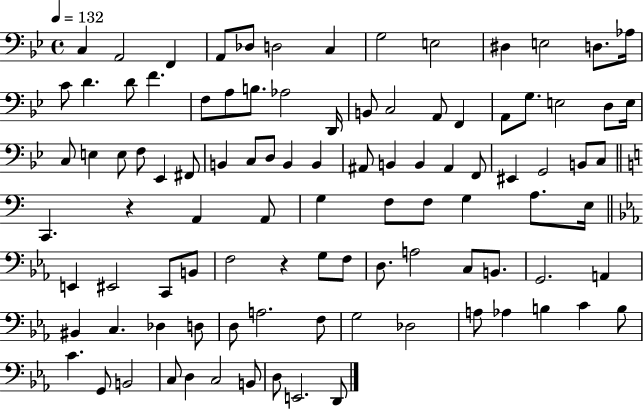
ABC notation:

X:1
T:
M:C
L:1/8
Q:1/4=132
K:Bb clef=bass
C,2 A,,4 F,,2 | A,, _D, =D,4 C,2 | G,4 =E,4 | ^D,2 =E,4 =D,3/2 _A,/2 |
C D3 D F3 | F, A, =B,3/2 _A,4 D,,/2 | =B,, C,4 A,, F,,2 | A,, G,3/2 =E,4 D, =E,/2 |
C, =E,2 =E, F, _E,,2 ^F,, | =B,,2 C, D, =B,,2 =B,,2 | ^A,, =B,,2 =B,,2 ^A,,2 F,, | ^E,,2 G,,4 =B,, C, ||
K:C clef=bass
C,,3 z2 A,,2 A,, | G,2 F, F, G,2 A,3/2 E,/2 ||
K:Eb clef=bass
=E,,2 ^E,,4 C,, =B,, | F,4 z2 G, F, | D,3/2 =A,4 C, =B,,3/2 | G,,6 =A,,2 |
^B,,2 C,3 _D,2 =D, | D, =A,6 F, | G,4 _D,4 | =A, _A,2 =B,2 C2 =B, |
C3 G,, =B,,4 | C, D,2 C,4 =B,, | D, =E,,6 D,, |]